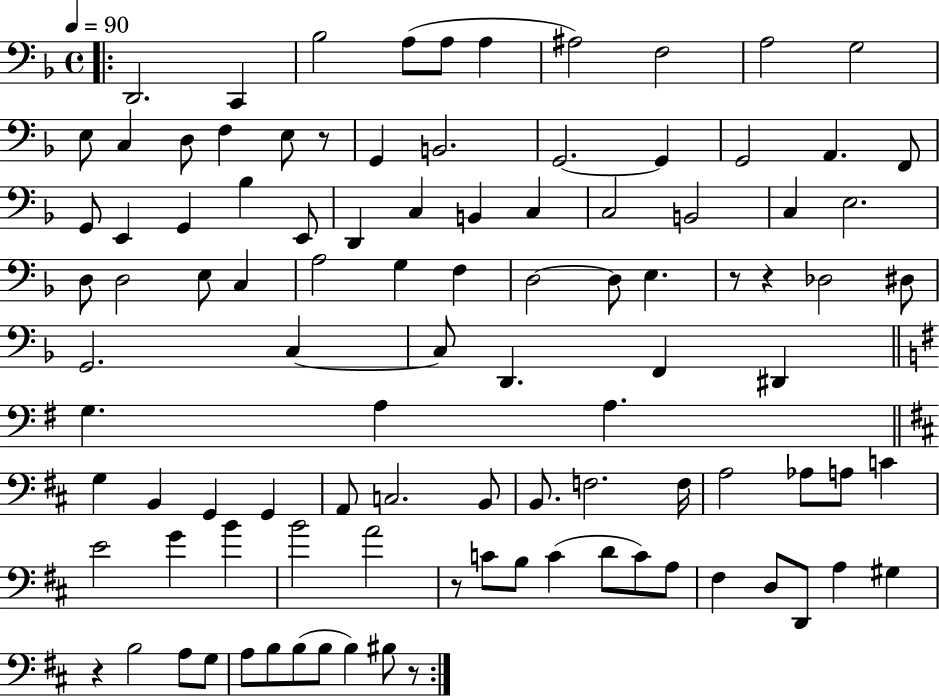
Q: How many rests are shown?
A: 6